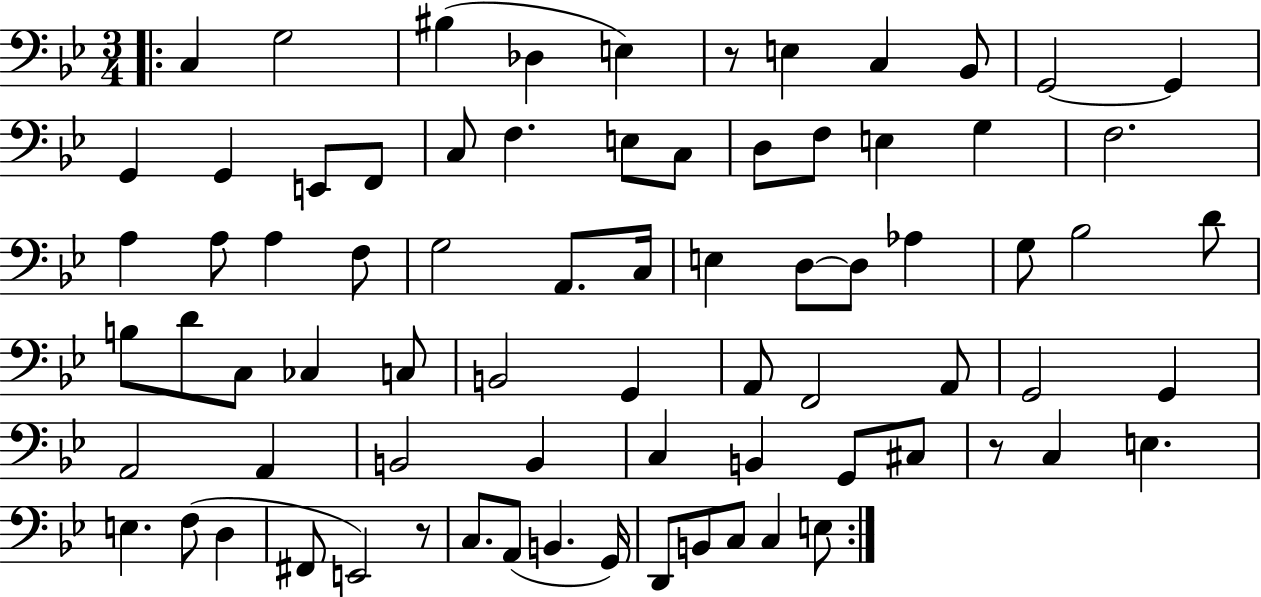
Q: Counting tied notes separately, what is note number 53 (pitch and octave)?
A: B2